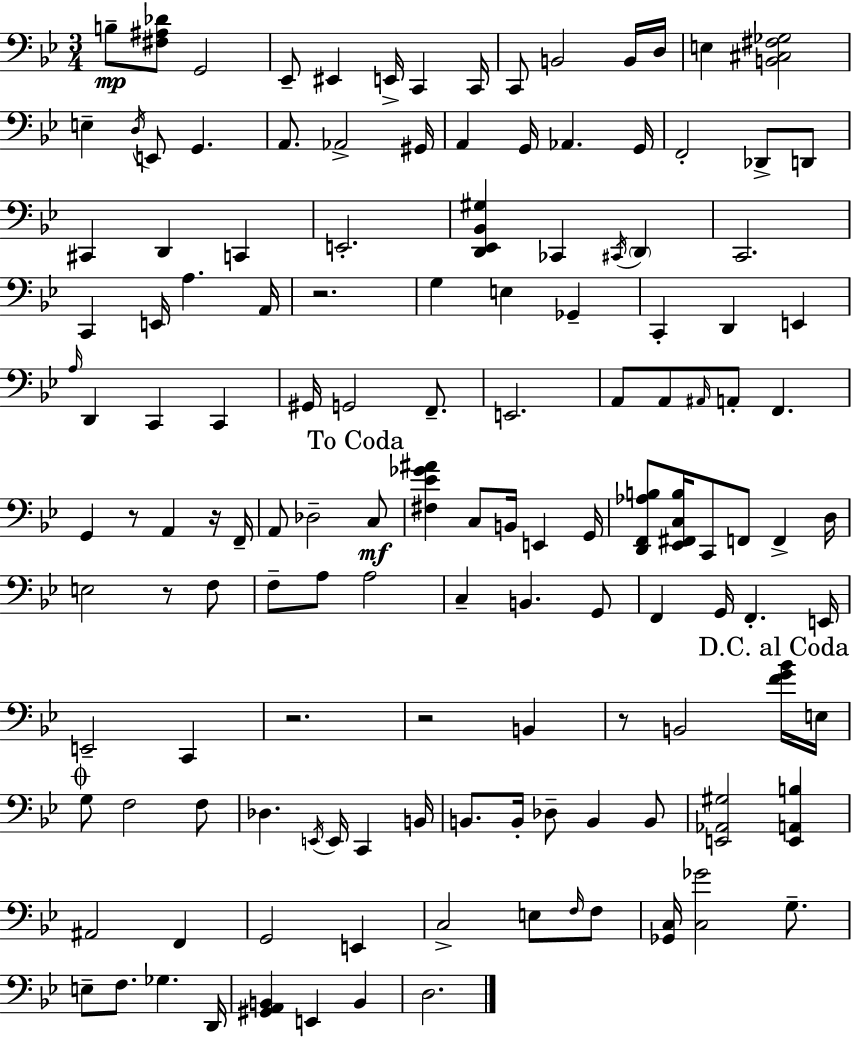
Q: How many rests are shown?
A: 7